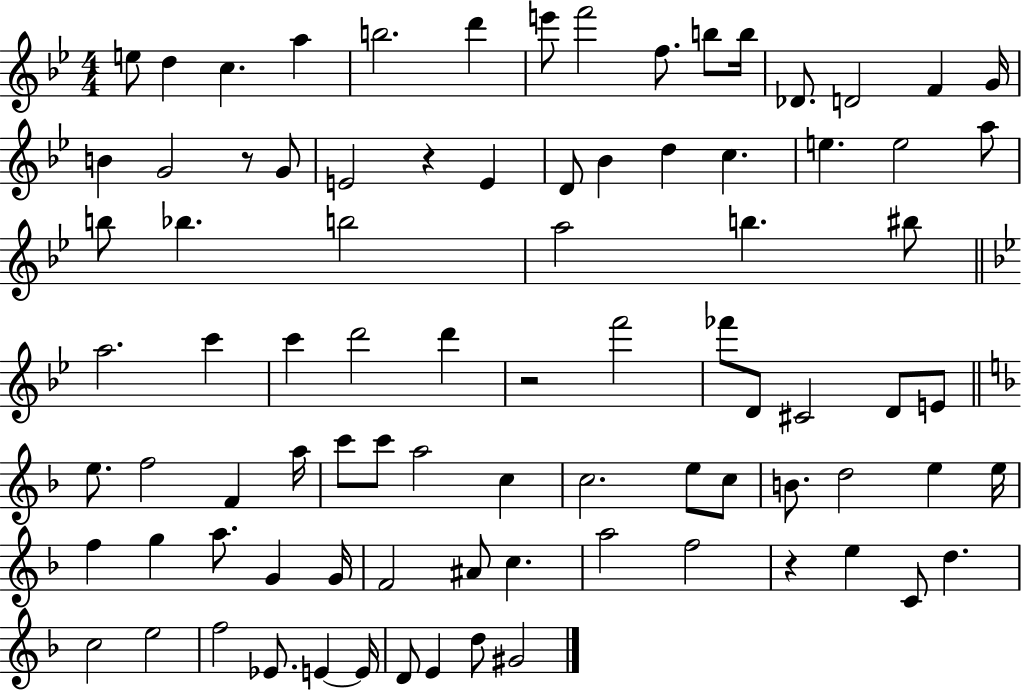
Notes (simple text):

E5/e D5/q C5/q. A5/q B5/h. D6/q E6/e F6/h F5/e. B5/e B5/s Db4/e. D4/h F4/q G4/s B4/q G4/h R/e G4/e E4/h R/q E4/q D4/e Bb4/q D5/q C5/q. E5/q. E5/h A5/e B5/e Bb5/q. B5/h A5/h B5/q. B#5/e A5/h. C6/q C6/q D6/h D6/q R/h F6/h Fb6/e D4/e C#4/h D4/e E4/e E5/e. F5/h F4/q A5/s C6/e C6/e A5/h C5/q C5/h. E5/e C5/e B4/e. D5/h E5/q E5/s F5/q G5/q A5/e. G4/q G4/s F4/h A#4/e C5/q. A5/h F5/h R/q E5/q C4/e D5/q. C5/h E5/h F5/h Eb4/e. E4/q E4/s D4/e E4/q D5/e G#4/h